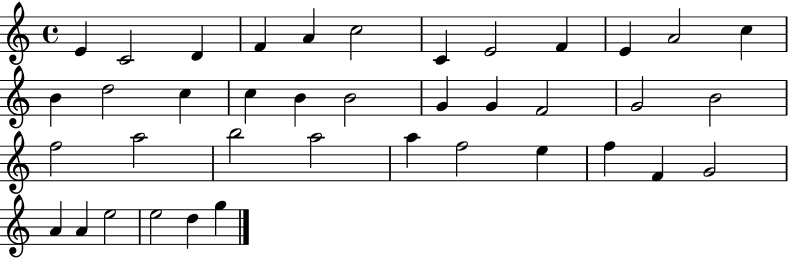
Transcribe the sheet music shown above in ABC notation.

X:1
T:
M:C
L:1/8
K:C
E2 C4 D2 | F2 A2 c4 | C2 E4 F2 | E2 A4 c2 |
B2 d4 c2 | c2 B2 B4 | G2 G2 F4 | G4 B4 |
f4 a4 | b4 a4 | a2 f4 e2 | f2 F2 G4 |
A2 A2 e4 | e4 d2 g2 |]